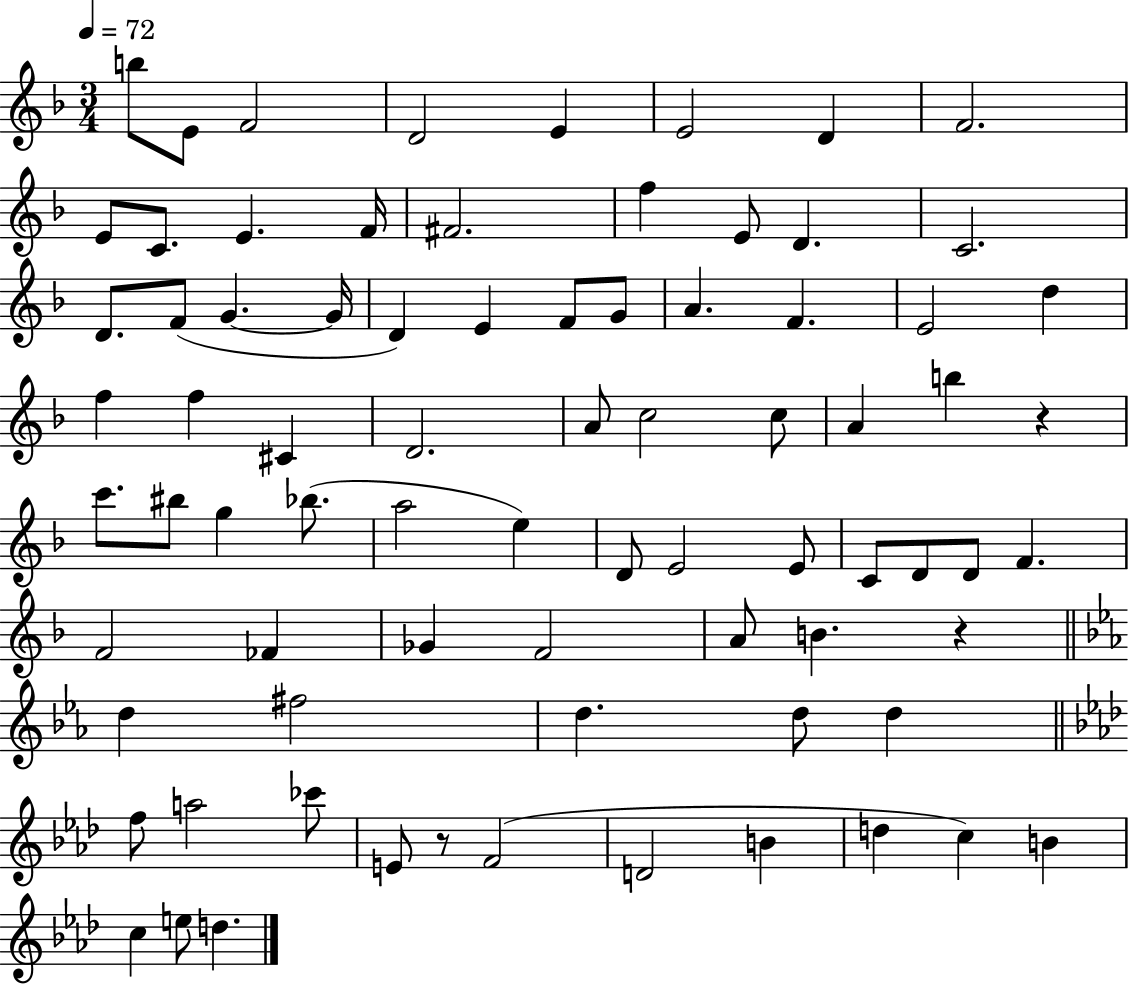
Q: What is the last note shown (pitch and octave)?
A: D5